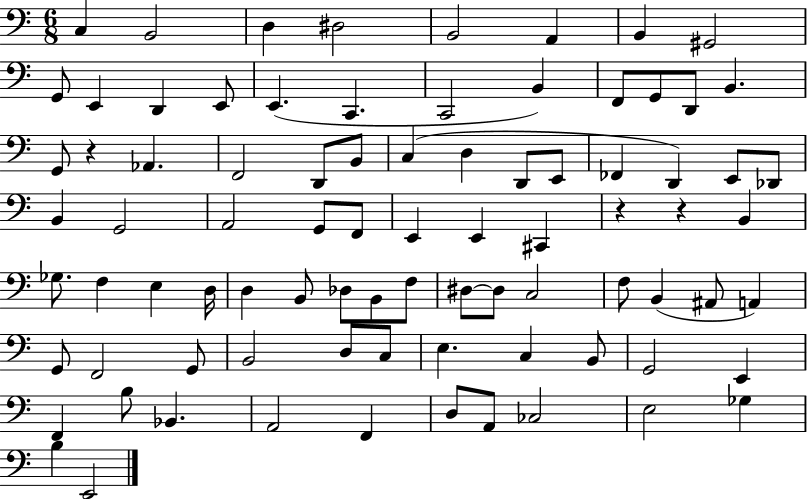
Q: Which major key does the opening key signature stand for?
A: C major